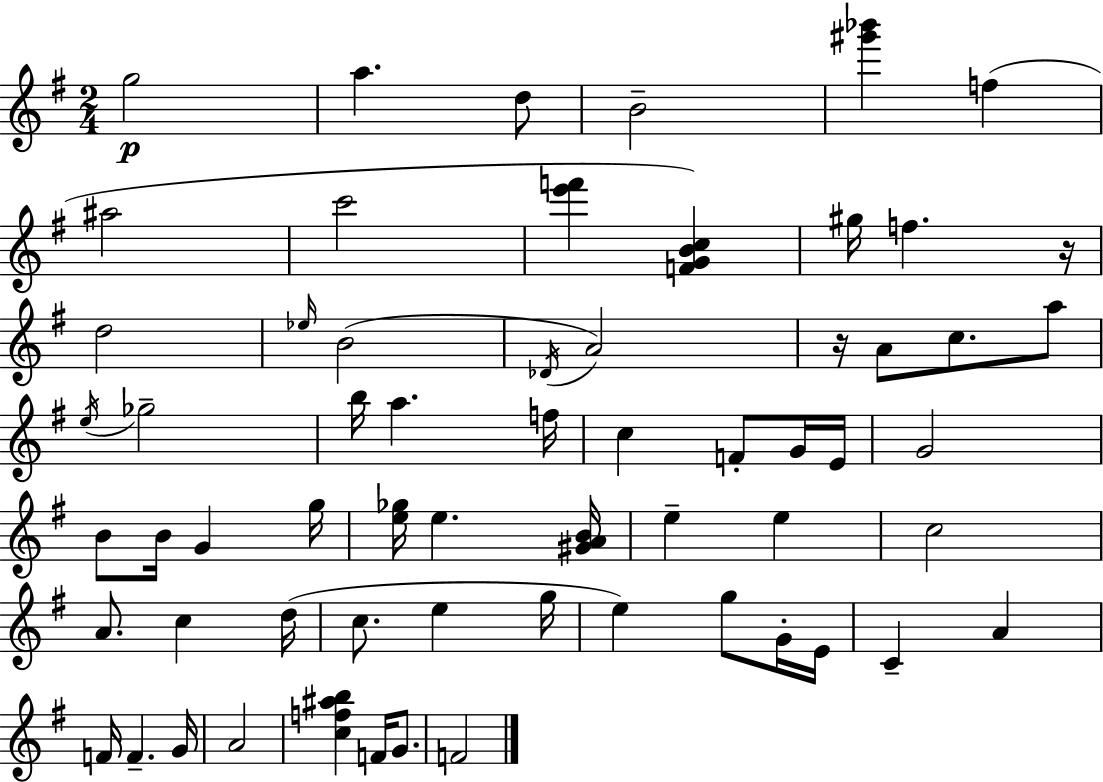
{
  \clef treble
  \numericTimeSignature
  \time 2/4
  \key e \minor
  g''2\p | a''4. d''8 | b'2-- | <gis''' bes'''>4 f''4( | \break ais''2 | c'''2 | <e''' f'''>4 <f' g' b' c''>4) | gis''16 f''4. r16 | \break d''2 | \grace { ees''16 } b'2( | \acciaccatura { des'16 } a'2) | r16 a'8 c''8. a''8 | \break \acciaccatura { e''16 } ges''2-- | b''16 a''4. f''16 | c''4 f'8-. g'16 e'16 | g'2 | \break b'8 b'16 g'4 g''16 | <e'' ges''>16 e''4. <gis' a' b'>16 | e''4-- e''4 | c''2 | \break a'8. c''4 d''16( | c''8. e''4 g''16 | e''4) g''8 g'16-. e'16 | c'4-- a'4 | \break f'16 f'4.-- g'16 | a'2 | <c'' f'' ais'' b''>4 f'16 g'8. | f'2 | \break \bar "|."
}